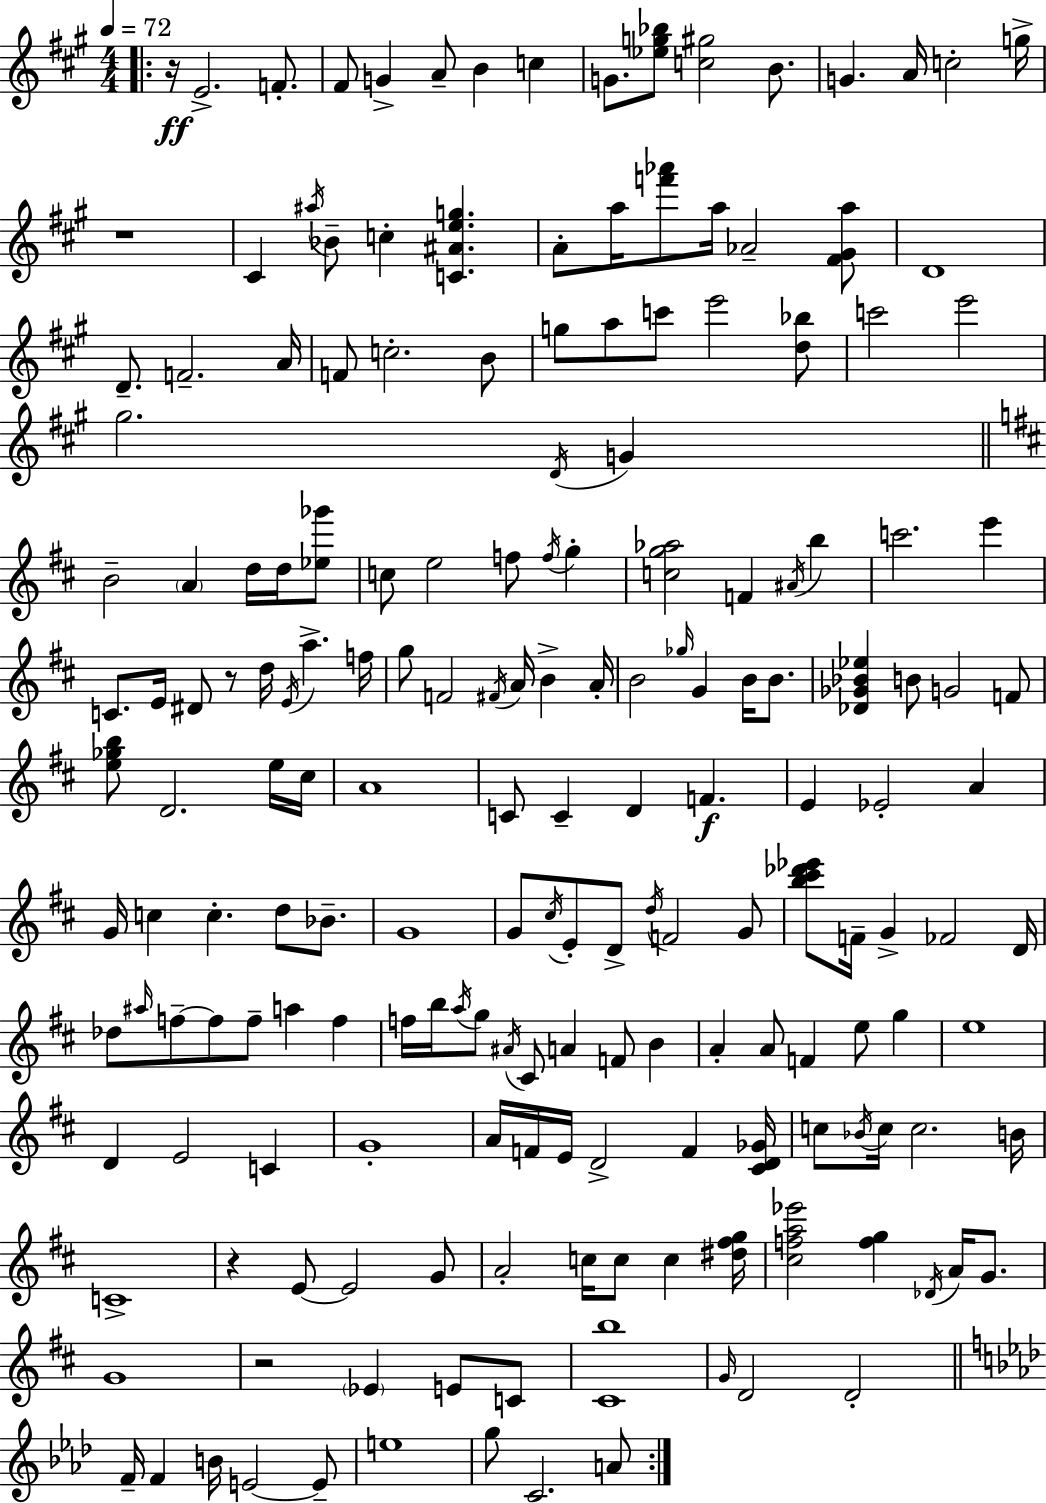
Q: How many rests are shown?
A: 5